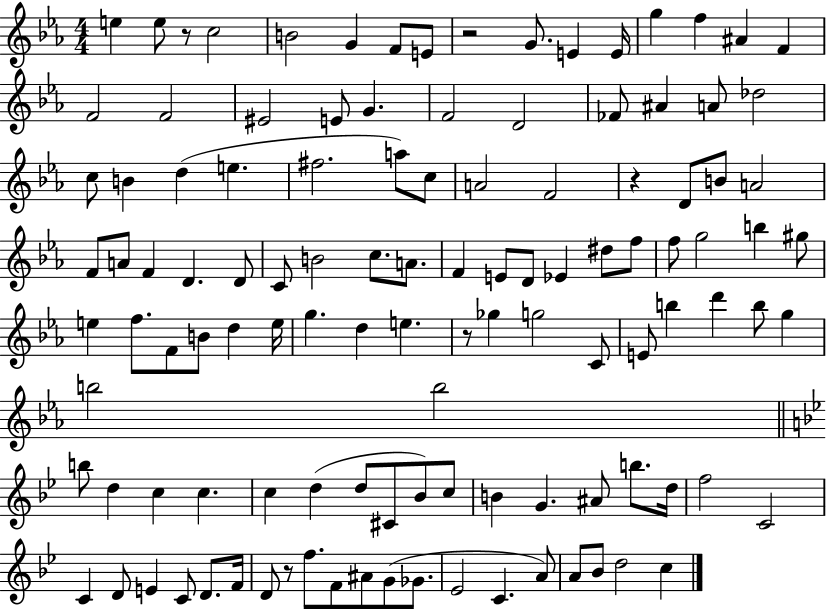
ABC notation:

X:1
T:
M:4/4
L:1/8
K:Eb
=e2 =e z c4 | =B4 G2 F =E | z4 G3/2 =E2 =E/2 | g2 f2 ^A2 F2 |
F4 F4 | ^E4 =E G3 | F4 D4 | _F ^A2 =A _d4 |
c =B2 (d2 =e3 | ^f6 =a) c | =A4 F4 | z2 D =B =A4 |
F =A F2 D3 D | C =B4 c3/2 =A3/2 | F2 =E D _E2 ^d f | f g4 =b2 ^g |
=e2 f3/2 F =B d2 =e/2 | g3 d2 =e3 | z _g2 =g4 C | =E =b2 d'2 =b g2 |
=b4 =b4 ||
K:Bb
=b d2 c2 c3 | c2 (d2 d ^C B) =c | =B2 G3 ^A =b3/2 d/2 | f4 C4 |
C2 D =E2 C D3/2 F/2 | D z f3/2 F ^A (G _G3/2 | E4 C3 A) | A B d4 c2 |]